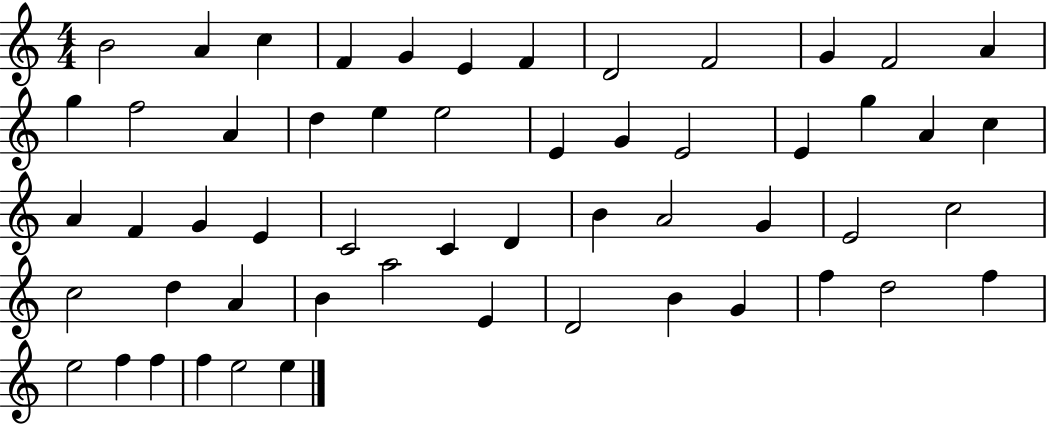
B4/h A4/q C5/q F4/q G4/q E4/q F4/q D4/h F4/h G4/q F4/h A4/q G5/q F5/h A4/q D5/q E5/q E5/h E4/q G4/q E4/h E4/q G5/q A4/q C5/q A4/q F4/q G4/q E4/q C4/h C4/q D4/q B4/q A4/h G4/q E4/h C5/h C5/h D5/q A4/q B4/q A5/h E4/q D4/h B4/q G4/q F5/q D5/h F5/q E5/h F5/q F5/q F5/q E5/h E5/q